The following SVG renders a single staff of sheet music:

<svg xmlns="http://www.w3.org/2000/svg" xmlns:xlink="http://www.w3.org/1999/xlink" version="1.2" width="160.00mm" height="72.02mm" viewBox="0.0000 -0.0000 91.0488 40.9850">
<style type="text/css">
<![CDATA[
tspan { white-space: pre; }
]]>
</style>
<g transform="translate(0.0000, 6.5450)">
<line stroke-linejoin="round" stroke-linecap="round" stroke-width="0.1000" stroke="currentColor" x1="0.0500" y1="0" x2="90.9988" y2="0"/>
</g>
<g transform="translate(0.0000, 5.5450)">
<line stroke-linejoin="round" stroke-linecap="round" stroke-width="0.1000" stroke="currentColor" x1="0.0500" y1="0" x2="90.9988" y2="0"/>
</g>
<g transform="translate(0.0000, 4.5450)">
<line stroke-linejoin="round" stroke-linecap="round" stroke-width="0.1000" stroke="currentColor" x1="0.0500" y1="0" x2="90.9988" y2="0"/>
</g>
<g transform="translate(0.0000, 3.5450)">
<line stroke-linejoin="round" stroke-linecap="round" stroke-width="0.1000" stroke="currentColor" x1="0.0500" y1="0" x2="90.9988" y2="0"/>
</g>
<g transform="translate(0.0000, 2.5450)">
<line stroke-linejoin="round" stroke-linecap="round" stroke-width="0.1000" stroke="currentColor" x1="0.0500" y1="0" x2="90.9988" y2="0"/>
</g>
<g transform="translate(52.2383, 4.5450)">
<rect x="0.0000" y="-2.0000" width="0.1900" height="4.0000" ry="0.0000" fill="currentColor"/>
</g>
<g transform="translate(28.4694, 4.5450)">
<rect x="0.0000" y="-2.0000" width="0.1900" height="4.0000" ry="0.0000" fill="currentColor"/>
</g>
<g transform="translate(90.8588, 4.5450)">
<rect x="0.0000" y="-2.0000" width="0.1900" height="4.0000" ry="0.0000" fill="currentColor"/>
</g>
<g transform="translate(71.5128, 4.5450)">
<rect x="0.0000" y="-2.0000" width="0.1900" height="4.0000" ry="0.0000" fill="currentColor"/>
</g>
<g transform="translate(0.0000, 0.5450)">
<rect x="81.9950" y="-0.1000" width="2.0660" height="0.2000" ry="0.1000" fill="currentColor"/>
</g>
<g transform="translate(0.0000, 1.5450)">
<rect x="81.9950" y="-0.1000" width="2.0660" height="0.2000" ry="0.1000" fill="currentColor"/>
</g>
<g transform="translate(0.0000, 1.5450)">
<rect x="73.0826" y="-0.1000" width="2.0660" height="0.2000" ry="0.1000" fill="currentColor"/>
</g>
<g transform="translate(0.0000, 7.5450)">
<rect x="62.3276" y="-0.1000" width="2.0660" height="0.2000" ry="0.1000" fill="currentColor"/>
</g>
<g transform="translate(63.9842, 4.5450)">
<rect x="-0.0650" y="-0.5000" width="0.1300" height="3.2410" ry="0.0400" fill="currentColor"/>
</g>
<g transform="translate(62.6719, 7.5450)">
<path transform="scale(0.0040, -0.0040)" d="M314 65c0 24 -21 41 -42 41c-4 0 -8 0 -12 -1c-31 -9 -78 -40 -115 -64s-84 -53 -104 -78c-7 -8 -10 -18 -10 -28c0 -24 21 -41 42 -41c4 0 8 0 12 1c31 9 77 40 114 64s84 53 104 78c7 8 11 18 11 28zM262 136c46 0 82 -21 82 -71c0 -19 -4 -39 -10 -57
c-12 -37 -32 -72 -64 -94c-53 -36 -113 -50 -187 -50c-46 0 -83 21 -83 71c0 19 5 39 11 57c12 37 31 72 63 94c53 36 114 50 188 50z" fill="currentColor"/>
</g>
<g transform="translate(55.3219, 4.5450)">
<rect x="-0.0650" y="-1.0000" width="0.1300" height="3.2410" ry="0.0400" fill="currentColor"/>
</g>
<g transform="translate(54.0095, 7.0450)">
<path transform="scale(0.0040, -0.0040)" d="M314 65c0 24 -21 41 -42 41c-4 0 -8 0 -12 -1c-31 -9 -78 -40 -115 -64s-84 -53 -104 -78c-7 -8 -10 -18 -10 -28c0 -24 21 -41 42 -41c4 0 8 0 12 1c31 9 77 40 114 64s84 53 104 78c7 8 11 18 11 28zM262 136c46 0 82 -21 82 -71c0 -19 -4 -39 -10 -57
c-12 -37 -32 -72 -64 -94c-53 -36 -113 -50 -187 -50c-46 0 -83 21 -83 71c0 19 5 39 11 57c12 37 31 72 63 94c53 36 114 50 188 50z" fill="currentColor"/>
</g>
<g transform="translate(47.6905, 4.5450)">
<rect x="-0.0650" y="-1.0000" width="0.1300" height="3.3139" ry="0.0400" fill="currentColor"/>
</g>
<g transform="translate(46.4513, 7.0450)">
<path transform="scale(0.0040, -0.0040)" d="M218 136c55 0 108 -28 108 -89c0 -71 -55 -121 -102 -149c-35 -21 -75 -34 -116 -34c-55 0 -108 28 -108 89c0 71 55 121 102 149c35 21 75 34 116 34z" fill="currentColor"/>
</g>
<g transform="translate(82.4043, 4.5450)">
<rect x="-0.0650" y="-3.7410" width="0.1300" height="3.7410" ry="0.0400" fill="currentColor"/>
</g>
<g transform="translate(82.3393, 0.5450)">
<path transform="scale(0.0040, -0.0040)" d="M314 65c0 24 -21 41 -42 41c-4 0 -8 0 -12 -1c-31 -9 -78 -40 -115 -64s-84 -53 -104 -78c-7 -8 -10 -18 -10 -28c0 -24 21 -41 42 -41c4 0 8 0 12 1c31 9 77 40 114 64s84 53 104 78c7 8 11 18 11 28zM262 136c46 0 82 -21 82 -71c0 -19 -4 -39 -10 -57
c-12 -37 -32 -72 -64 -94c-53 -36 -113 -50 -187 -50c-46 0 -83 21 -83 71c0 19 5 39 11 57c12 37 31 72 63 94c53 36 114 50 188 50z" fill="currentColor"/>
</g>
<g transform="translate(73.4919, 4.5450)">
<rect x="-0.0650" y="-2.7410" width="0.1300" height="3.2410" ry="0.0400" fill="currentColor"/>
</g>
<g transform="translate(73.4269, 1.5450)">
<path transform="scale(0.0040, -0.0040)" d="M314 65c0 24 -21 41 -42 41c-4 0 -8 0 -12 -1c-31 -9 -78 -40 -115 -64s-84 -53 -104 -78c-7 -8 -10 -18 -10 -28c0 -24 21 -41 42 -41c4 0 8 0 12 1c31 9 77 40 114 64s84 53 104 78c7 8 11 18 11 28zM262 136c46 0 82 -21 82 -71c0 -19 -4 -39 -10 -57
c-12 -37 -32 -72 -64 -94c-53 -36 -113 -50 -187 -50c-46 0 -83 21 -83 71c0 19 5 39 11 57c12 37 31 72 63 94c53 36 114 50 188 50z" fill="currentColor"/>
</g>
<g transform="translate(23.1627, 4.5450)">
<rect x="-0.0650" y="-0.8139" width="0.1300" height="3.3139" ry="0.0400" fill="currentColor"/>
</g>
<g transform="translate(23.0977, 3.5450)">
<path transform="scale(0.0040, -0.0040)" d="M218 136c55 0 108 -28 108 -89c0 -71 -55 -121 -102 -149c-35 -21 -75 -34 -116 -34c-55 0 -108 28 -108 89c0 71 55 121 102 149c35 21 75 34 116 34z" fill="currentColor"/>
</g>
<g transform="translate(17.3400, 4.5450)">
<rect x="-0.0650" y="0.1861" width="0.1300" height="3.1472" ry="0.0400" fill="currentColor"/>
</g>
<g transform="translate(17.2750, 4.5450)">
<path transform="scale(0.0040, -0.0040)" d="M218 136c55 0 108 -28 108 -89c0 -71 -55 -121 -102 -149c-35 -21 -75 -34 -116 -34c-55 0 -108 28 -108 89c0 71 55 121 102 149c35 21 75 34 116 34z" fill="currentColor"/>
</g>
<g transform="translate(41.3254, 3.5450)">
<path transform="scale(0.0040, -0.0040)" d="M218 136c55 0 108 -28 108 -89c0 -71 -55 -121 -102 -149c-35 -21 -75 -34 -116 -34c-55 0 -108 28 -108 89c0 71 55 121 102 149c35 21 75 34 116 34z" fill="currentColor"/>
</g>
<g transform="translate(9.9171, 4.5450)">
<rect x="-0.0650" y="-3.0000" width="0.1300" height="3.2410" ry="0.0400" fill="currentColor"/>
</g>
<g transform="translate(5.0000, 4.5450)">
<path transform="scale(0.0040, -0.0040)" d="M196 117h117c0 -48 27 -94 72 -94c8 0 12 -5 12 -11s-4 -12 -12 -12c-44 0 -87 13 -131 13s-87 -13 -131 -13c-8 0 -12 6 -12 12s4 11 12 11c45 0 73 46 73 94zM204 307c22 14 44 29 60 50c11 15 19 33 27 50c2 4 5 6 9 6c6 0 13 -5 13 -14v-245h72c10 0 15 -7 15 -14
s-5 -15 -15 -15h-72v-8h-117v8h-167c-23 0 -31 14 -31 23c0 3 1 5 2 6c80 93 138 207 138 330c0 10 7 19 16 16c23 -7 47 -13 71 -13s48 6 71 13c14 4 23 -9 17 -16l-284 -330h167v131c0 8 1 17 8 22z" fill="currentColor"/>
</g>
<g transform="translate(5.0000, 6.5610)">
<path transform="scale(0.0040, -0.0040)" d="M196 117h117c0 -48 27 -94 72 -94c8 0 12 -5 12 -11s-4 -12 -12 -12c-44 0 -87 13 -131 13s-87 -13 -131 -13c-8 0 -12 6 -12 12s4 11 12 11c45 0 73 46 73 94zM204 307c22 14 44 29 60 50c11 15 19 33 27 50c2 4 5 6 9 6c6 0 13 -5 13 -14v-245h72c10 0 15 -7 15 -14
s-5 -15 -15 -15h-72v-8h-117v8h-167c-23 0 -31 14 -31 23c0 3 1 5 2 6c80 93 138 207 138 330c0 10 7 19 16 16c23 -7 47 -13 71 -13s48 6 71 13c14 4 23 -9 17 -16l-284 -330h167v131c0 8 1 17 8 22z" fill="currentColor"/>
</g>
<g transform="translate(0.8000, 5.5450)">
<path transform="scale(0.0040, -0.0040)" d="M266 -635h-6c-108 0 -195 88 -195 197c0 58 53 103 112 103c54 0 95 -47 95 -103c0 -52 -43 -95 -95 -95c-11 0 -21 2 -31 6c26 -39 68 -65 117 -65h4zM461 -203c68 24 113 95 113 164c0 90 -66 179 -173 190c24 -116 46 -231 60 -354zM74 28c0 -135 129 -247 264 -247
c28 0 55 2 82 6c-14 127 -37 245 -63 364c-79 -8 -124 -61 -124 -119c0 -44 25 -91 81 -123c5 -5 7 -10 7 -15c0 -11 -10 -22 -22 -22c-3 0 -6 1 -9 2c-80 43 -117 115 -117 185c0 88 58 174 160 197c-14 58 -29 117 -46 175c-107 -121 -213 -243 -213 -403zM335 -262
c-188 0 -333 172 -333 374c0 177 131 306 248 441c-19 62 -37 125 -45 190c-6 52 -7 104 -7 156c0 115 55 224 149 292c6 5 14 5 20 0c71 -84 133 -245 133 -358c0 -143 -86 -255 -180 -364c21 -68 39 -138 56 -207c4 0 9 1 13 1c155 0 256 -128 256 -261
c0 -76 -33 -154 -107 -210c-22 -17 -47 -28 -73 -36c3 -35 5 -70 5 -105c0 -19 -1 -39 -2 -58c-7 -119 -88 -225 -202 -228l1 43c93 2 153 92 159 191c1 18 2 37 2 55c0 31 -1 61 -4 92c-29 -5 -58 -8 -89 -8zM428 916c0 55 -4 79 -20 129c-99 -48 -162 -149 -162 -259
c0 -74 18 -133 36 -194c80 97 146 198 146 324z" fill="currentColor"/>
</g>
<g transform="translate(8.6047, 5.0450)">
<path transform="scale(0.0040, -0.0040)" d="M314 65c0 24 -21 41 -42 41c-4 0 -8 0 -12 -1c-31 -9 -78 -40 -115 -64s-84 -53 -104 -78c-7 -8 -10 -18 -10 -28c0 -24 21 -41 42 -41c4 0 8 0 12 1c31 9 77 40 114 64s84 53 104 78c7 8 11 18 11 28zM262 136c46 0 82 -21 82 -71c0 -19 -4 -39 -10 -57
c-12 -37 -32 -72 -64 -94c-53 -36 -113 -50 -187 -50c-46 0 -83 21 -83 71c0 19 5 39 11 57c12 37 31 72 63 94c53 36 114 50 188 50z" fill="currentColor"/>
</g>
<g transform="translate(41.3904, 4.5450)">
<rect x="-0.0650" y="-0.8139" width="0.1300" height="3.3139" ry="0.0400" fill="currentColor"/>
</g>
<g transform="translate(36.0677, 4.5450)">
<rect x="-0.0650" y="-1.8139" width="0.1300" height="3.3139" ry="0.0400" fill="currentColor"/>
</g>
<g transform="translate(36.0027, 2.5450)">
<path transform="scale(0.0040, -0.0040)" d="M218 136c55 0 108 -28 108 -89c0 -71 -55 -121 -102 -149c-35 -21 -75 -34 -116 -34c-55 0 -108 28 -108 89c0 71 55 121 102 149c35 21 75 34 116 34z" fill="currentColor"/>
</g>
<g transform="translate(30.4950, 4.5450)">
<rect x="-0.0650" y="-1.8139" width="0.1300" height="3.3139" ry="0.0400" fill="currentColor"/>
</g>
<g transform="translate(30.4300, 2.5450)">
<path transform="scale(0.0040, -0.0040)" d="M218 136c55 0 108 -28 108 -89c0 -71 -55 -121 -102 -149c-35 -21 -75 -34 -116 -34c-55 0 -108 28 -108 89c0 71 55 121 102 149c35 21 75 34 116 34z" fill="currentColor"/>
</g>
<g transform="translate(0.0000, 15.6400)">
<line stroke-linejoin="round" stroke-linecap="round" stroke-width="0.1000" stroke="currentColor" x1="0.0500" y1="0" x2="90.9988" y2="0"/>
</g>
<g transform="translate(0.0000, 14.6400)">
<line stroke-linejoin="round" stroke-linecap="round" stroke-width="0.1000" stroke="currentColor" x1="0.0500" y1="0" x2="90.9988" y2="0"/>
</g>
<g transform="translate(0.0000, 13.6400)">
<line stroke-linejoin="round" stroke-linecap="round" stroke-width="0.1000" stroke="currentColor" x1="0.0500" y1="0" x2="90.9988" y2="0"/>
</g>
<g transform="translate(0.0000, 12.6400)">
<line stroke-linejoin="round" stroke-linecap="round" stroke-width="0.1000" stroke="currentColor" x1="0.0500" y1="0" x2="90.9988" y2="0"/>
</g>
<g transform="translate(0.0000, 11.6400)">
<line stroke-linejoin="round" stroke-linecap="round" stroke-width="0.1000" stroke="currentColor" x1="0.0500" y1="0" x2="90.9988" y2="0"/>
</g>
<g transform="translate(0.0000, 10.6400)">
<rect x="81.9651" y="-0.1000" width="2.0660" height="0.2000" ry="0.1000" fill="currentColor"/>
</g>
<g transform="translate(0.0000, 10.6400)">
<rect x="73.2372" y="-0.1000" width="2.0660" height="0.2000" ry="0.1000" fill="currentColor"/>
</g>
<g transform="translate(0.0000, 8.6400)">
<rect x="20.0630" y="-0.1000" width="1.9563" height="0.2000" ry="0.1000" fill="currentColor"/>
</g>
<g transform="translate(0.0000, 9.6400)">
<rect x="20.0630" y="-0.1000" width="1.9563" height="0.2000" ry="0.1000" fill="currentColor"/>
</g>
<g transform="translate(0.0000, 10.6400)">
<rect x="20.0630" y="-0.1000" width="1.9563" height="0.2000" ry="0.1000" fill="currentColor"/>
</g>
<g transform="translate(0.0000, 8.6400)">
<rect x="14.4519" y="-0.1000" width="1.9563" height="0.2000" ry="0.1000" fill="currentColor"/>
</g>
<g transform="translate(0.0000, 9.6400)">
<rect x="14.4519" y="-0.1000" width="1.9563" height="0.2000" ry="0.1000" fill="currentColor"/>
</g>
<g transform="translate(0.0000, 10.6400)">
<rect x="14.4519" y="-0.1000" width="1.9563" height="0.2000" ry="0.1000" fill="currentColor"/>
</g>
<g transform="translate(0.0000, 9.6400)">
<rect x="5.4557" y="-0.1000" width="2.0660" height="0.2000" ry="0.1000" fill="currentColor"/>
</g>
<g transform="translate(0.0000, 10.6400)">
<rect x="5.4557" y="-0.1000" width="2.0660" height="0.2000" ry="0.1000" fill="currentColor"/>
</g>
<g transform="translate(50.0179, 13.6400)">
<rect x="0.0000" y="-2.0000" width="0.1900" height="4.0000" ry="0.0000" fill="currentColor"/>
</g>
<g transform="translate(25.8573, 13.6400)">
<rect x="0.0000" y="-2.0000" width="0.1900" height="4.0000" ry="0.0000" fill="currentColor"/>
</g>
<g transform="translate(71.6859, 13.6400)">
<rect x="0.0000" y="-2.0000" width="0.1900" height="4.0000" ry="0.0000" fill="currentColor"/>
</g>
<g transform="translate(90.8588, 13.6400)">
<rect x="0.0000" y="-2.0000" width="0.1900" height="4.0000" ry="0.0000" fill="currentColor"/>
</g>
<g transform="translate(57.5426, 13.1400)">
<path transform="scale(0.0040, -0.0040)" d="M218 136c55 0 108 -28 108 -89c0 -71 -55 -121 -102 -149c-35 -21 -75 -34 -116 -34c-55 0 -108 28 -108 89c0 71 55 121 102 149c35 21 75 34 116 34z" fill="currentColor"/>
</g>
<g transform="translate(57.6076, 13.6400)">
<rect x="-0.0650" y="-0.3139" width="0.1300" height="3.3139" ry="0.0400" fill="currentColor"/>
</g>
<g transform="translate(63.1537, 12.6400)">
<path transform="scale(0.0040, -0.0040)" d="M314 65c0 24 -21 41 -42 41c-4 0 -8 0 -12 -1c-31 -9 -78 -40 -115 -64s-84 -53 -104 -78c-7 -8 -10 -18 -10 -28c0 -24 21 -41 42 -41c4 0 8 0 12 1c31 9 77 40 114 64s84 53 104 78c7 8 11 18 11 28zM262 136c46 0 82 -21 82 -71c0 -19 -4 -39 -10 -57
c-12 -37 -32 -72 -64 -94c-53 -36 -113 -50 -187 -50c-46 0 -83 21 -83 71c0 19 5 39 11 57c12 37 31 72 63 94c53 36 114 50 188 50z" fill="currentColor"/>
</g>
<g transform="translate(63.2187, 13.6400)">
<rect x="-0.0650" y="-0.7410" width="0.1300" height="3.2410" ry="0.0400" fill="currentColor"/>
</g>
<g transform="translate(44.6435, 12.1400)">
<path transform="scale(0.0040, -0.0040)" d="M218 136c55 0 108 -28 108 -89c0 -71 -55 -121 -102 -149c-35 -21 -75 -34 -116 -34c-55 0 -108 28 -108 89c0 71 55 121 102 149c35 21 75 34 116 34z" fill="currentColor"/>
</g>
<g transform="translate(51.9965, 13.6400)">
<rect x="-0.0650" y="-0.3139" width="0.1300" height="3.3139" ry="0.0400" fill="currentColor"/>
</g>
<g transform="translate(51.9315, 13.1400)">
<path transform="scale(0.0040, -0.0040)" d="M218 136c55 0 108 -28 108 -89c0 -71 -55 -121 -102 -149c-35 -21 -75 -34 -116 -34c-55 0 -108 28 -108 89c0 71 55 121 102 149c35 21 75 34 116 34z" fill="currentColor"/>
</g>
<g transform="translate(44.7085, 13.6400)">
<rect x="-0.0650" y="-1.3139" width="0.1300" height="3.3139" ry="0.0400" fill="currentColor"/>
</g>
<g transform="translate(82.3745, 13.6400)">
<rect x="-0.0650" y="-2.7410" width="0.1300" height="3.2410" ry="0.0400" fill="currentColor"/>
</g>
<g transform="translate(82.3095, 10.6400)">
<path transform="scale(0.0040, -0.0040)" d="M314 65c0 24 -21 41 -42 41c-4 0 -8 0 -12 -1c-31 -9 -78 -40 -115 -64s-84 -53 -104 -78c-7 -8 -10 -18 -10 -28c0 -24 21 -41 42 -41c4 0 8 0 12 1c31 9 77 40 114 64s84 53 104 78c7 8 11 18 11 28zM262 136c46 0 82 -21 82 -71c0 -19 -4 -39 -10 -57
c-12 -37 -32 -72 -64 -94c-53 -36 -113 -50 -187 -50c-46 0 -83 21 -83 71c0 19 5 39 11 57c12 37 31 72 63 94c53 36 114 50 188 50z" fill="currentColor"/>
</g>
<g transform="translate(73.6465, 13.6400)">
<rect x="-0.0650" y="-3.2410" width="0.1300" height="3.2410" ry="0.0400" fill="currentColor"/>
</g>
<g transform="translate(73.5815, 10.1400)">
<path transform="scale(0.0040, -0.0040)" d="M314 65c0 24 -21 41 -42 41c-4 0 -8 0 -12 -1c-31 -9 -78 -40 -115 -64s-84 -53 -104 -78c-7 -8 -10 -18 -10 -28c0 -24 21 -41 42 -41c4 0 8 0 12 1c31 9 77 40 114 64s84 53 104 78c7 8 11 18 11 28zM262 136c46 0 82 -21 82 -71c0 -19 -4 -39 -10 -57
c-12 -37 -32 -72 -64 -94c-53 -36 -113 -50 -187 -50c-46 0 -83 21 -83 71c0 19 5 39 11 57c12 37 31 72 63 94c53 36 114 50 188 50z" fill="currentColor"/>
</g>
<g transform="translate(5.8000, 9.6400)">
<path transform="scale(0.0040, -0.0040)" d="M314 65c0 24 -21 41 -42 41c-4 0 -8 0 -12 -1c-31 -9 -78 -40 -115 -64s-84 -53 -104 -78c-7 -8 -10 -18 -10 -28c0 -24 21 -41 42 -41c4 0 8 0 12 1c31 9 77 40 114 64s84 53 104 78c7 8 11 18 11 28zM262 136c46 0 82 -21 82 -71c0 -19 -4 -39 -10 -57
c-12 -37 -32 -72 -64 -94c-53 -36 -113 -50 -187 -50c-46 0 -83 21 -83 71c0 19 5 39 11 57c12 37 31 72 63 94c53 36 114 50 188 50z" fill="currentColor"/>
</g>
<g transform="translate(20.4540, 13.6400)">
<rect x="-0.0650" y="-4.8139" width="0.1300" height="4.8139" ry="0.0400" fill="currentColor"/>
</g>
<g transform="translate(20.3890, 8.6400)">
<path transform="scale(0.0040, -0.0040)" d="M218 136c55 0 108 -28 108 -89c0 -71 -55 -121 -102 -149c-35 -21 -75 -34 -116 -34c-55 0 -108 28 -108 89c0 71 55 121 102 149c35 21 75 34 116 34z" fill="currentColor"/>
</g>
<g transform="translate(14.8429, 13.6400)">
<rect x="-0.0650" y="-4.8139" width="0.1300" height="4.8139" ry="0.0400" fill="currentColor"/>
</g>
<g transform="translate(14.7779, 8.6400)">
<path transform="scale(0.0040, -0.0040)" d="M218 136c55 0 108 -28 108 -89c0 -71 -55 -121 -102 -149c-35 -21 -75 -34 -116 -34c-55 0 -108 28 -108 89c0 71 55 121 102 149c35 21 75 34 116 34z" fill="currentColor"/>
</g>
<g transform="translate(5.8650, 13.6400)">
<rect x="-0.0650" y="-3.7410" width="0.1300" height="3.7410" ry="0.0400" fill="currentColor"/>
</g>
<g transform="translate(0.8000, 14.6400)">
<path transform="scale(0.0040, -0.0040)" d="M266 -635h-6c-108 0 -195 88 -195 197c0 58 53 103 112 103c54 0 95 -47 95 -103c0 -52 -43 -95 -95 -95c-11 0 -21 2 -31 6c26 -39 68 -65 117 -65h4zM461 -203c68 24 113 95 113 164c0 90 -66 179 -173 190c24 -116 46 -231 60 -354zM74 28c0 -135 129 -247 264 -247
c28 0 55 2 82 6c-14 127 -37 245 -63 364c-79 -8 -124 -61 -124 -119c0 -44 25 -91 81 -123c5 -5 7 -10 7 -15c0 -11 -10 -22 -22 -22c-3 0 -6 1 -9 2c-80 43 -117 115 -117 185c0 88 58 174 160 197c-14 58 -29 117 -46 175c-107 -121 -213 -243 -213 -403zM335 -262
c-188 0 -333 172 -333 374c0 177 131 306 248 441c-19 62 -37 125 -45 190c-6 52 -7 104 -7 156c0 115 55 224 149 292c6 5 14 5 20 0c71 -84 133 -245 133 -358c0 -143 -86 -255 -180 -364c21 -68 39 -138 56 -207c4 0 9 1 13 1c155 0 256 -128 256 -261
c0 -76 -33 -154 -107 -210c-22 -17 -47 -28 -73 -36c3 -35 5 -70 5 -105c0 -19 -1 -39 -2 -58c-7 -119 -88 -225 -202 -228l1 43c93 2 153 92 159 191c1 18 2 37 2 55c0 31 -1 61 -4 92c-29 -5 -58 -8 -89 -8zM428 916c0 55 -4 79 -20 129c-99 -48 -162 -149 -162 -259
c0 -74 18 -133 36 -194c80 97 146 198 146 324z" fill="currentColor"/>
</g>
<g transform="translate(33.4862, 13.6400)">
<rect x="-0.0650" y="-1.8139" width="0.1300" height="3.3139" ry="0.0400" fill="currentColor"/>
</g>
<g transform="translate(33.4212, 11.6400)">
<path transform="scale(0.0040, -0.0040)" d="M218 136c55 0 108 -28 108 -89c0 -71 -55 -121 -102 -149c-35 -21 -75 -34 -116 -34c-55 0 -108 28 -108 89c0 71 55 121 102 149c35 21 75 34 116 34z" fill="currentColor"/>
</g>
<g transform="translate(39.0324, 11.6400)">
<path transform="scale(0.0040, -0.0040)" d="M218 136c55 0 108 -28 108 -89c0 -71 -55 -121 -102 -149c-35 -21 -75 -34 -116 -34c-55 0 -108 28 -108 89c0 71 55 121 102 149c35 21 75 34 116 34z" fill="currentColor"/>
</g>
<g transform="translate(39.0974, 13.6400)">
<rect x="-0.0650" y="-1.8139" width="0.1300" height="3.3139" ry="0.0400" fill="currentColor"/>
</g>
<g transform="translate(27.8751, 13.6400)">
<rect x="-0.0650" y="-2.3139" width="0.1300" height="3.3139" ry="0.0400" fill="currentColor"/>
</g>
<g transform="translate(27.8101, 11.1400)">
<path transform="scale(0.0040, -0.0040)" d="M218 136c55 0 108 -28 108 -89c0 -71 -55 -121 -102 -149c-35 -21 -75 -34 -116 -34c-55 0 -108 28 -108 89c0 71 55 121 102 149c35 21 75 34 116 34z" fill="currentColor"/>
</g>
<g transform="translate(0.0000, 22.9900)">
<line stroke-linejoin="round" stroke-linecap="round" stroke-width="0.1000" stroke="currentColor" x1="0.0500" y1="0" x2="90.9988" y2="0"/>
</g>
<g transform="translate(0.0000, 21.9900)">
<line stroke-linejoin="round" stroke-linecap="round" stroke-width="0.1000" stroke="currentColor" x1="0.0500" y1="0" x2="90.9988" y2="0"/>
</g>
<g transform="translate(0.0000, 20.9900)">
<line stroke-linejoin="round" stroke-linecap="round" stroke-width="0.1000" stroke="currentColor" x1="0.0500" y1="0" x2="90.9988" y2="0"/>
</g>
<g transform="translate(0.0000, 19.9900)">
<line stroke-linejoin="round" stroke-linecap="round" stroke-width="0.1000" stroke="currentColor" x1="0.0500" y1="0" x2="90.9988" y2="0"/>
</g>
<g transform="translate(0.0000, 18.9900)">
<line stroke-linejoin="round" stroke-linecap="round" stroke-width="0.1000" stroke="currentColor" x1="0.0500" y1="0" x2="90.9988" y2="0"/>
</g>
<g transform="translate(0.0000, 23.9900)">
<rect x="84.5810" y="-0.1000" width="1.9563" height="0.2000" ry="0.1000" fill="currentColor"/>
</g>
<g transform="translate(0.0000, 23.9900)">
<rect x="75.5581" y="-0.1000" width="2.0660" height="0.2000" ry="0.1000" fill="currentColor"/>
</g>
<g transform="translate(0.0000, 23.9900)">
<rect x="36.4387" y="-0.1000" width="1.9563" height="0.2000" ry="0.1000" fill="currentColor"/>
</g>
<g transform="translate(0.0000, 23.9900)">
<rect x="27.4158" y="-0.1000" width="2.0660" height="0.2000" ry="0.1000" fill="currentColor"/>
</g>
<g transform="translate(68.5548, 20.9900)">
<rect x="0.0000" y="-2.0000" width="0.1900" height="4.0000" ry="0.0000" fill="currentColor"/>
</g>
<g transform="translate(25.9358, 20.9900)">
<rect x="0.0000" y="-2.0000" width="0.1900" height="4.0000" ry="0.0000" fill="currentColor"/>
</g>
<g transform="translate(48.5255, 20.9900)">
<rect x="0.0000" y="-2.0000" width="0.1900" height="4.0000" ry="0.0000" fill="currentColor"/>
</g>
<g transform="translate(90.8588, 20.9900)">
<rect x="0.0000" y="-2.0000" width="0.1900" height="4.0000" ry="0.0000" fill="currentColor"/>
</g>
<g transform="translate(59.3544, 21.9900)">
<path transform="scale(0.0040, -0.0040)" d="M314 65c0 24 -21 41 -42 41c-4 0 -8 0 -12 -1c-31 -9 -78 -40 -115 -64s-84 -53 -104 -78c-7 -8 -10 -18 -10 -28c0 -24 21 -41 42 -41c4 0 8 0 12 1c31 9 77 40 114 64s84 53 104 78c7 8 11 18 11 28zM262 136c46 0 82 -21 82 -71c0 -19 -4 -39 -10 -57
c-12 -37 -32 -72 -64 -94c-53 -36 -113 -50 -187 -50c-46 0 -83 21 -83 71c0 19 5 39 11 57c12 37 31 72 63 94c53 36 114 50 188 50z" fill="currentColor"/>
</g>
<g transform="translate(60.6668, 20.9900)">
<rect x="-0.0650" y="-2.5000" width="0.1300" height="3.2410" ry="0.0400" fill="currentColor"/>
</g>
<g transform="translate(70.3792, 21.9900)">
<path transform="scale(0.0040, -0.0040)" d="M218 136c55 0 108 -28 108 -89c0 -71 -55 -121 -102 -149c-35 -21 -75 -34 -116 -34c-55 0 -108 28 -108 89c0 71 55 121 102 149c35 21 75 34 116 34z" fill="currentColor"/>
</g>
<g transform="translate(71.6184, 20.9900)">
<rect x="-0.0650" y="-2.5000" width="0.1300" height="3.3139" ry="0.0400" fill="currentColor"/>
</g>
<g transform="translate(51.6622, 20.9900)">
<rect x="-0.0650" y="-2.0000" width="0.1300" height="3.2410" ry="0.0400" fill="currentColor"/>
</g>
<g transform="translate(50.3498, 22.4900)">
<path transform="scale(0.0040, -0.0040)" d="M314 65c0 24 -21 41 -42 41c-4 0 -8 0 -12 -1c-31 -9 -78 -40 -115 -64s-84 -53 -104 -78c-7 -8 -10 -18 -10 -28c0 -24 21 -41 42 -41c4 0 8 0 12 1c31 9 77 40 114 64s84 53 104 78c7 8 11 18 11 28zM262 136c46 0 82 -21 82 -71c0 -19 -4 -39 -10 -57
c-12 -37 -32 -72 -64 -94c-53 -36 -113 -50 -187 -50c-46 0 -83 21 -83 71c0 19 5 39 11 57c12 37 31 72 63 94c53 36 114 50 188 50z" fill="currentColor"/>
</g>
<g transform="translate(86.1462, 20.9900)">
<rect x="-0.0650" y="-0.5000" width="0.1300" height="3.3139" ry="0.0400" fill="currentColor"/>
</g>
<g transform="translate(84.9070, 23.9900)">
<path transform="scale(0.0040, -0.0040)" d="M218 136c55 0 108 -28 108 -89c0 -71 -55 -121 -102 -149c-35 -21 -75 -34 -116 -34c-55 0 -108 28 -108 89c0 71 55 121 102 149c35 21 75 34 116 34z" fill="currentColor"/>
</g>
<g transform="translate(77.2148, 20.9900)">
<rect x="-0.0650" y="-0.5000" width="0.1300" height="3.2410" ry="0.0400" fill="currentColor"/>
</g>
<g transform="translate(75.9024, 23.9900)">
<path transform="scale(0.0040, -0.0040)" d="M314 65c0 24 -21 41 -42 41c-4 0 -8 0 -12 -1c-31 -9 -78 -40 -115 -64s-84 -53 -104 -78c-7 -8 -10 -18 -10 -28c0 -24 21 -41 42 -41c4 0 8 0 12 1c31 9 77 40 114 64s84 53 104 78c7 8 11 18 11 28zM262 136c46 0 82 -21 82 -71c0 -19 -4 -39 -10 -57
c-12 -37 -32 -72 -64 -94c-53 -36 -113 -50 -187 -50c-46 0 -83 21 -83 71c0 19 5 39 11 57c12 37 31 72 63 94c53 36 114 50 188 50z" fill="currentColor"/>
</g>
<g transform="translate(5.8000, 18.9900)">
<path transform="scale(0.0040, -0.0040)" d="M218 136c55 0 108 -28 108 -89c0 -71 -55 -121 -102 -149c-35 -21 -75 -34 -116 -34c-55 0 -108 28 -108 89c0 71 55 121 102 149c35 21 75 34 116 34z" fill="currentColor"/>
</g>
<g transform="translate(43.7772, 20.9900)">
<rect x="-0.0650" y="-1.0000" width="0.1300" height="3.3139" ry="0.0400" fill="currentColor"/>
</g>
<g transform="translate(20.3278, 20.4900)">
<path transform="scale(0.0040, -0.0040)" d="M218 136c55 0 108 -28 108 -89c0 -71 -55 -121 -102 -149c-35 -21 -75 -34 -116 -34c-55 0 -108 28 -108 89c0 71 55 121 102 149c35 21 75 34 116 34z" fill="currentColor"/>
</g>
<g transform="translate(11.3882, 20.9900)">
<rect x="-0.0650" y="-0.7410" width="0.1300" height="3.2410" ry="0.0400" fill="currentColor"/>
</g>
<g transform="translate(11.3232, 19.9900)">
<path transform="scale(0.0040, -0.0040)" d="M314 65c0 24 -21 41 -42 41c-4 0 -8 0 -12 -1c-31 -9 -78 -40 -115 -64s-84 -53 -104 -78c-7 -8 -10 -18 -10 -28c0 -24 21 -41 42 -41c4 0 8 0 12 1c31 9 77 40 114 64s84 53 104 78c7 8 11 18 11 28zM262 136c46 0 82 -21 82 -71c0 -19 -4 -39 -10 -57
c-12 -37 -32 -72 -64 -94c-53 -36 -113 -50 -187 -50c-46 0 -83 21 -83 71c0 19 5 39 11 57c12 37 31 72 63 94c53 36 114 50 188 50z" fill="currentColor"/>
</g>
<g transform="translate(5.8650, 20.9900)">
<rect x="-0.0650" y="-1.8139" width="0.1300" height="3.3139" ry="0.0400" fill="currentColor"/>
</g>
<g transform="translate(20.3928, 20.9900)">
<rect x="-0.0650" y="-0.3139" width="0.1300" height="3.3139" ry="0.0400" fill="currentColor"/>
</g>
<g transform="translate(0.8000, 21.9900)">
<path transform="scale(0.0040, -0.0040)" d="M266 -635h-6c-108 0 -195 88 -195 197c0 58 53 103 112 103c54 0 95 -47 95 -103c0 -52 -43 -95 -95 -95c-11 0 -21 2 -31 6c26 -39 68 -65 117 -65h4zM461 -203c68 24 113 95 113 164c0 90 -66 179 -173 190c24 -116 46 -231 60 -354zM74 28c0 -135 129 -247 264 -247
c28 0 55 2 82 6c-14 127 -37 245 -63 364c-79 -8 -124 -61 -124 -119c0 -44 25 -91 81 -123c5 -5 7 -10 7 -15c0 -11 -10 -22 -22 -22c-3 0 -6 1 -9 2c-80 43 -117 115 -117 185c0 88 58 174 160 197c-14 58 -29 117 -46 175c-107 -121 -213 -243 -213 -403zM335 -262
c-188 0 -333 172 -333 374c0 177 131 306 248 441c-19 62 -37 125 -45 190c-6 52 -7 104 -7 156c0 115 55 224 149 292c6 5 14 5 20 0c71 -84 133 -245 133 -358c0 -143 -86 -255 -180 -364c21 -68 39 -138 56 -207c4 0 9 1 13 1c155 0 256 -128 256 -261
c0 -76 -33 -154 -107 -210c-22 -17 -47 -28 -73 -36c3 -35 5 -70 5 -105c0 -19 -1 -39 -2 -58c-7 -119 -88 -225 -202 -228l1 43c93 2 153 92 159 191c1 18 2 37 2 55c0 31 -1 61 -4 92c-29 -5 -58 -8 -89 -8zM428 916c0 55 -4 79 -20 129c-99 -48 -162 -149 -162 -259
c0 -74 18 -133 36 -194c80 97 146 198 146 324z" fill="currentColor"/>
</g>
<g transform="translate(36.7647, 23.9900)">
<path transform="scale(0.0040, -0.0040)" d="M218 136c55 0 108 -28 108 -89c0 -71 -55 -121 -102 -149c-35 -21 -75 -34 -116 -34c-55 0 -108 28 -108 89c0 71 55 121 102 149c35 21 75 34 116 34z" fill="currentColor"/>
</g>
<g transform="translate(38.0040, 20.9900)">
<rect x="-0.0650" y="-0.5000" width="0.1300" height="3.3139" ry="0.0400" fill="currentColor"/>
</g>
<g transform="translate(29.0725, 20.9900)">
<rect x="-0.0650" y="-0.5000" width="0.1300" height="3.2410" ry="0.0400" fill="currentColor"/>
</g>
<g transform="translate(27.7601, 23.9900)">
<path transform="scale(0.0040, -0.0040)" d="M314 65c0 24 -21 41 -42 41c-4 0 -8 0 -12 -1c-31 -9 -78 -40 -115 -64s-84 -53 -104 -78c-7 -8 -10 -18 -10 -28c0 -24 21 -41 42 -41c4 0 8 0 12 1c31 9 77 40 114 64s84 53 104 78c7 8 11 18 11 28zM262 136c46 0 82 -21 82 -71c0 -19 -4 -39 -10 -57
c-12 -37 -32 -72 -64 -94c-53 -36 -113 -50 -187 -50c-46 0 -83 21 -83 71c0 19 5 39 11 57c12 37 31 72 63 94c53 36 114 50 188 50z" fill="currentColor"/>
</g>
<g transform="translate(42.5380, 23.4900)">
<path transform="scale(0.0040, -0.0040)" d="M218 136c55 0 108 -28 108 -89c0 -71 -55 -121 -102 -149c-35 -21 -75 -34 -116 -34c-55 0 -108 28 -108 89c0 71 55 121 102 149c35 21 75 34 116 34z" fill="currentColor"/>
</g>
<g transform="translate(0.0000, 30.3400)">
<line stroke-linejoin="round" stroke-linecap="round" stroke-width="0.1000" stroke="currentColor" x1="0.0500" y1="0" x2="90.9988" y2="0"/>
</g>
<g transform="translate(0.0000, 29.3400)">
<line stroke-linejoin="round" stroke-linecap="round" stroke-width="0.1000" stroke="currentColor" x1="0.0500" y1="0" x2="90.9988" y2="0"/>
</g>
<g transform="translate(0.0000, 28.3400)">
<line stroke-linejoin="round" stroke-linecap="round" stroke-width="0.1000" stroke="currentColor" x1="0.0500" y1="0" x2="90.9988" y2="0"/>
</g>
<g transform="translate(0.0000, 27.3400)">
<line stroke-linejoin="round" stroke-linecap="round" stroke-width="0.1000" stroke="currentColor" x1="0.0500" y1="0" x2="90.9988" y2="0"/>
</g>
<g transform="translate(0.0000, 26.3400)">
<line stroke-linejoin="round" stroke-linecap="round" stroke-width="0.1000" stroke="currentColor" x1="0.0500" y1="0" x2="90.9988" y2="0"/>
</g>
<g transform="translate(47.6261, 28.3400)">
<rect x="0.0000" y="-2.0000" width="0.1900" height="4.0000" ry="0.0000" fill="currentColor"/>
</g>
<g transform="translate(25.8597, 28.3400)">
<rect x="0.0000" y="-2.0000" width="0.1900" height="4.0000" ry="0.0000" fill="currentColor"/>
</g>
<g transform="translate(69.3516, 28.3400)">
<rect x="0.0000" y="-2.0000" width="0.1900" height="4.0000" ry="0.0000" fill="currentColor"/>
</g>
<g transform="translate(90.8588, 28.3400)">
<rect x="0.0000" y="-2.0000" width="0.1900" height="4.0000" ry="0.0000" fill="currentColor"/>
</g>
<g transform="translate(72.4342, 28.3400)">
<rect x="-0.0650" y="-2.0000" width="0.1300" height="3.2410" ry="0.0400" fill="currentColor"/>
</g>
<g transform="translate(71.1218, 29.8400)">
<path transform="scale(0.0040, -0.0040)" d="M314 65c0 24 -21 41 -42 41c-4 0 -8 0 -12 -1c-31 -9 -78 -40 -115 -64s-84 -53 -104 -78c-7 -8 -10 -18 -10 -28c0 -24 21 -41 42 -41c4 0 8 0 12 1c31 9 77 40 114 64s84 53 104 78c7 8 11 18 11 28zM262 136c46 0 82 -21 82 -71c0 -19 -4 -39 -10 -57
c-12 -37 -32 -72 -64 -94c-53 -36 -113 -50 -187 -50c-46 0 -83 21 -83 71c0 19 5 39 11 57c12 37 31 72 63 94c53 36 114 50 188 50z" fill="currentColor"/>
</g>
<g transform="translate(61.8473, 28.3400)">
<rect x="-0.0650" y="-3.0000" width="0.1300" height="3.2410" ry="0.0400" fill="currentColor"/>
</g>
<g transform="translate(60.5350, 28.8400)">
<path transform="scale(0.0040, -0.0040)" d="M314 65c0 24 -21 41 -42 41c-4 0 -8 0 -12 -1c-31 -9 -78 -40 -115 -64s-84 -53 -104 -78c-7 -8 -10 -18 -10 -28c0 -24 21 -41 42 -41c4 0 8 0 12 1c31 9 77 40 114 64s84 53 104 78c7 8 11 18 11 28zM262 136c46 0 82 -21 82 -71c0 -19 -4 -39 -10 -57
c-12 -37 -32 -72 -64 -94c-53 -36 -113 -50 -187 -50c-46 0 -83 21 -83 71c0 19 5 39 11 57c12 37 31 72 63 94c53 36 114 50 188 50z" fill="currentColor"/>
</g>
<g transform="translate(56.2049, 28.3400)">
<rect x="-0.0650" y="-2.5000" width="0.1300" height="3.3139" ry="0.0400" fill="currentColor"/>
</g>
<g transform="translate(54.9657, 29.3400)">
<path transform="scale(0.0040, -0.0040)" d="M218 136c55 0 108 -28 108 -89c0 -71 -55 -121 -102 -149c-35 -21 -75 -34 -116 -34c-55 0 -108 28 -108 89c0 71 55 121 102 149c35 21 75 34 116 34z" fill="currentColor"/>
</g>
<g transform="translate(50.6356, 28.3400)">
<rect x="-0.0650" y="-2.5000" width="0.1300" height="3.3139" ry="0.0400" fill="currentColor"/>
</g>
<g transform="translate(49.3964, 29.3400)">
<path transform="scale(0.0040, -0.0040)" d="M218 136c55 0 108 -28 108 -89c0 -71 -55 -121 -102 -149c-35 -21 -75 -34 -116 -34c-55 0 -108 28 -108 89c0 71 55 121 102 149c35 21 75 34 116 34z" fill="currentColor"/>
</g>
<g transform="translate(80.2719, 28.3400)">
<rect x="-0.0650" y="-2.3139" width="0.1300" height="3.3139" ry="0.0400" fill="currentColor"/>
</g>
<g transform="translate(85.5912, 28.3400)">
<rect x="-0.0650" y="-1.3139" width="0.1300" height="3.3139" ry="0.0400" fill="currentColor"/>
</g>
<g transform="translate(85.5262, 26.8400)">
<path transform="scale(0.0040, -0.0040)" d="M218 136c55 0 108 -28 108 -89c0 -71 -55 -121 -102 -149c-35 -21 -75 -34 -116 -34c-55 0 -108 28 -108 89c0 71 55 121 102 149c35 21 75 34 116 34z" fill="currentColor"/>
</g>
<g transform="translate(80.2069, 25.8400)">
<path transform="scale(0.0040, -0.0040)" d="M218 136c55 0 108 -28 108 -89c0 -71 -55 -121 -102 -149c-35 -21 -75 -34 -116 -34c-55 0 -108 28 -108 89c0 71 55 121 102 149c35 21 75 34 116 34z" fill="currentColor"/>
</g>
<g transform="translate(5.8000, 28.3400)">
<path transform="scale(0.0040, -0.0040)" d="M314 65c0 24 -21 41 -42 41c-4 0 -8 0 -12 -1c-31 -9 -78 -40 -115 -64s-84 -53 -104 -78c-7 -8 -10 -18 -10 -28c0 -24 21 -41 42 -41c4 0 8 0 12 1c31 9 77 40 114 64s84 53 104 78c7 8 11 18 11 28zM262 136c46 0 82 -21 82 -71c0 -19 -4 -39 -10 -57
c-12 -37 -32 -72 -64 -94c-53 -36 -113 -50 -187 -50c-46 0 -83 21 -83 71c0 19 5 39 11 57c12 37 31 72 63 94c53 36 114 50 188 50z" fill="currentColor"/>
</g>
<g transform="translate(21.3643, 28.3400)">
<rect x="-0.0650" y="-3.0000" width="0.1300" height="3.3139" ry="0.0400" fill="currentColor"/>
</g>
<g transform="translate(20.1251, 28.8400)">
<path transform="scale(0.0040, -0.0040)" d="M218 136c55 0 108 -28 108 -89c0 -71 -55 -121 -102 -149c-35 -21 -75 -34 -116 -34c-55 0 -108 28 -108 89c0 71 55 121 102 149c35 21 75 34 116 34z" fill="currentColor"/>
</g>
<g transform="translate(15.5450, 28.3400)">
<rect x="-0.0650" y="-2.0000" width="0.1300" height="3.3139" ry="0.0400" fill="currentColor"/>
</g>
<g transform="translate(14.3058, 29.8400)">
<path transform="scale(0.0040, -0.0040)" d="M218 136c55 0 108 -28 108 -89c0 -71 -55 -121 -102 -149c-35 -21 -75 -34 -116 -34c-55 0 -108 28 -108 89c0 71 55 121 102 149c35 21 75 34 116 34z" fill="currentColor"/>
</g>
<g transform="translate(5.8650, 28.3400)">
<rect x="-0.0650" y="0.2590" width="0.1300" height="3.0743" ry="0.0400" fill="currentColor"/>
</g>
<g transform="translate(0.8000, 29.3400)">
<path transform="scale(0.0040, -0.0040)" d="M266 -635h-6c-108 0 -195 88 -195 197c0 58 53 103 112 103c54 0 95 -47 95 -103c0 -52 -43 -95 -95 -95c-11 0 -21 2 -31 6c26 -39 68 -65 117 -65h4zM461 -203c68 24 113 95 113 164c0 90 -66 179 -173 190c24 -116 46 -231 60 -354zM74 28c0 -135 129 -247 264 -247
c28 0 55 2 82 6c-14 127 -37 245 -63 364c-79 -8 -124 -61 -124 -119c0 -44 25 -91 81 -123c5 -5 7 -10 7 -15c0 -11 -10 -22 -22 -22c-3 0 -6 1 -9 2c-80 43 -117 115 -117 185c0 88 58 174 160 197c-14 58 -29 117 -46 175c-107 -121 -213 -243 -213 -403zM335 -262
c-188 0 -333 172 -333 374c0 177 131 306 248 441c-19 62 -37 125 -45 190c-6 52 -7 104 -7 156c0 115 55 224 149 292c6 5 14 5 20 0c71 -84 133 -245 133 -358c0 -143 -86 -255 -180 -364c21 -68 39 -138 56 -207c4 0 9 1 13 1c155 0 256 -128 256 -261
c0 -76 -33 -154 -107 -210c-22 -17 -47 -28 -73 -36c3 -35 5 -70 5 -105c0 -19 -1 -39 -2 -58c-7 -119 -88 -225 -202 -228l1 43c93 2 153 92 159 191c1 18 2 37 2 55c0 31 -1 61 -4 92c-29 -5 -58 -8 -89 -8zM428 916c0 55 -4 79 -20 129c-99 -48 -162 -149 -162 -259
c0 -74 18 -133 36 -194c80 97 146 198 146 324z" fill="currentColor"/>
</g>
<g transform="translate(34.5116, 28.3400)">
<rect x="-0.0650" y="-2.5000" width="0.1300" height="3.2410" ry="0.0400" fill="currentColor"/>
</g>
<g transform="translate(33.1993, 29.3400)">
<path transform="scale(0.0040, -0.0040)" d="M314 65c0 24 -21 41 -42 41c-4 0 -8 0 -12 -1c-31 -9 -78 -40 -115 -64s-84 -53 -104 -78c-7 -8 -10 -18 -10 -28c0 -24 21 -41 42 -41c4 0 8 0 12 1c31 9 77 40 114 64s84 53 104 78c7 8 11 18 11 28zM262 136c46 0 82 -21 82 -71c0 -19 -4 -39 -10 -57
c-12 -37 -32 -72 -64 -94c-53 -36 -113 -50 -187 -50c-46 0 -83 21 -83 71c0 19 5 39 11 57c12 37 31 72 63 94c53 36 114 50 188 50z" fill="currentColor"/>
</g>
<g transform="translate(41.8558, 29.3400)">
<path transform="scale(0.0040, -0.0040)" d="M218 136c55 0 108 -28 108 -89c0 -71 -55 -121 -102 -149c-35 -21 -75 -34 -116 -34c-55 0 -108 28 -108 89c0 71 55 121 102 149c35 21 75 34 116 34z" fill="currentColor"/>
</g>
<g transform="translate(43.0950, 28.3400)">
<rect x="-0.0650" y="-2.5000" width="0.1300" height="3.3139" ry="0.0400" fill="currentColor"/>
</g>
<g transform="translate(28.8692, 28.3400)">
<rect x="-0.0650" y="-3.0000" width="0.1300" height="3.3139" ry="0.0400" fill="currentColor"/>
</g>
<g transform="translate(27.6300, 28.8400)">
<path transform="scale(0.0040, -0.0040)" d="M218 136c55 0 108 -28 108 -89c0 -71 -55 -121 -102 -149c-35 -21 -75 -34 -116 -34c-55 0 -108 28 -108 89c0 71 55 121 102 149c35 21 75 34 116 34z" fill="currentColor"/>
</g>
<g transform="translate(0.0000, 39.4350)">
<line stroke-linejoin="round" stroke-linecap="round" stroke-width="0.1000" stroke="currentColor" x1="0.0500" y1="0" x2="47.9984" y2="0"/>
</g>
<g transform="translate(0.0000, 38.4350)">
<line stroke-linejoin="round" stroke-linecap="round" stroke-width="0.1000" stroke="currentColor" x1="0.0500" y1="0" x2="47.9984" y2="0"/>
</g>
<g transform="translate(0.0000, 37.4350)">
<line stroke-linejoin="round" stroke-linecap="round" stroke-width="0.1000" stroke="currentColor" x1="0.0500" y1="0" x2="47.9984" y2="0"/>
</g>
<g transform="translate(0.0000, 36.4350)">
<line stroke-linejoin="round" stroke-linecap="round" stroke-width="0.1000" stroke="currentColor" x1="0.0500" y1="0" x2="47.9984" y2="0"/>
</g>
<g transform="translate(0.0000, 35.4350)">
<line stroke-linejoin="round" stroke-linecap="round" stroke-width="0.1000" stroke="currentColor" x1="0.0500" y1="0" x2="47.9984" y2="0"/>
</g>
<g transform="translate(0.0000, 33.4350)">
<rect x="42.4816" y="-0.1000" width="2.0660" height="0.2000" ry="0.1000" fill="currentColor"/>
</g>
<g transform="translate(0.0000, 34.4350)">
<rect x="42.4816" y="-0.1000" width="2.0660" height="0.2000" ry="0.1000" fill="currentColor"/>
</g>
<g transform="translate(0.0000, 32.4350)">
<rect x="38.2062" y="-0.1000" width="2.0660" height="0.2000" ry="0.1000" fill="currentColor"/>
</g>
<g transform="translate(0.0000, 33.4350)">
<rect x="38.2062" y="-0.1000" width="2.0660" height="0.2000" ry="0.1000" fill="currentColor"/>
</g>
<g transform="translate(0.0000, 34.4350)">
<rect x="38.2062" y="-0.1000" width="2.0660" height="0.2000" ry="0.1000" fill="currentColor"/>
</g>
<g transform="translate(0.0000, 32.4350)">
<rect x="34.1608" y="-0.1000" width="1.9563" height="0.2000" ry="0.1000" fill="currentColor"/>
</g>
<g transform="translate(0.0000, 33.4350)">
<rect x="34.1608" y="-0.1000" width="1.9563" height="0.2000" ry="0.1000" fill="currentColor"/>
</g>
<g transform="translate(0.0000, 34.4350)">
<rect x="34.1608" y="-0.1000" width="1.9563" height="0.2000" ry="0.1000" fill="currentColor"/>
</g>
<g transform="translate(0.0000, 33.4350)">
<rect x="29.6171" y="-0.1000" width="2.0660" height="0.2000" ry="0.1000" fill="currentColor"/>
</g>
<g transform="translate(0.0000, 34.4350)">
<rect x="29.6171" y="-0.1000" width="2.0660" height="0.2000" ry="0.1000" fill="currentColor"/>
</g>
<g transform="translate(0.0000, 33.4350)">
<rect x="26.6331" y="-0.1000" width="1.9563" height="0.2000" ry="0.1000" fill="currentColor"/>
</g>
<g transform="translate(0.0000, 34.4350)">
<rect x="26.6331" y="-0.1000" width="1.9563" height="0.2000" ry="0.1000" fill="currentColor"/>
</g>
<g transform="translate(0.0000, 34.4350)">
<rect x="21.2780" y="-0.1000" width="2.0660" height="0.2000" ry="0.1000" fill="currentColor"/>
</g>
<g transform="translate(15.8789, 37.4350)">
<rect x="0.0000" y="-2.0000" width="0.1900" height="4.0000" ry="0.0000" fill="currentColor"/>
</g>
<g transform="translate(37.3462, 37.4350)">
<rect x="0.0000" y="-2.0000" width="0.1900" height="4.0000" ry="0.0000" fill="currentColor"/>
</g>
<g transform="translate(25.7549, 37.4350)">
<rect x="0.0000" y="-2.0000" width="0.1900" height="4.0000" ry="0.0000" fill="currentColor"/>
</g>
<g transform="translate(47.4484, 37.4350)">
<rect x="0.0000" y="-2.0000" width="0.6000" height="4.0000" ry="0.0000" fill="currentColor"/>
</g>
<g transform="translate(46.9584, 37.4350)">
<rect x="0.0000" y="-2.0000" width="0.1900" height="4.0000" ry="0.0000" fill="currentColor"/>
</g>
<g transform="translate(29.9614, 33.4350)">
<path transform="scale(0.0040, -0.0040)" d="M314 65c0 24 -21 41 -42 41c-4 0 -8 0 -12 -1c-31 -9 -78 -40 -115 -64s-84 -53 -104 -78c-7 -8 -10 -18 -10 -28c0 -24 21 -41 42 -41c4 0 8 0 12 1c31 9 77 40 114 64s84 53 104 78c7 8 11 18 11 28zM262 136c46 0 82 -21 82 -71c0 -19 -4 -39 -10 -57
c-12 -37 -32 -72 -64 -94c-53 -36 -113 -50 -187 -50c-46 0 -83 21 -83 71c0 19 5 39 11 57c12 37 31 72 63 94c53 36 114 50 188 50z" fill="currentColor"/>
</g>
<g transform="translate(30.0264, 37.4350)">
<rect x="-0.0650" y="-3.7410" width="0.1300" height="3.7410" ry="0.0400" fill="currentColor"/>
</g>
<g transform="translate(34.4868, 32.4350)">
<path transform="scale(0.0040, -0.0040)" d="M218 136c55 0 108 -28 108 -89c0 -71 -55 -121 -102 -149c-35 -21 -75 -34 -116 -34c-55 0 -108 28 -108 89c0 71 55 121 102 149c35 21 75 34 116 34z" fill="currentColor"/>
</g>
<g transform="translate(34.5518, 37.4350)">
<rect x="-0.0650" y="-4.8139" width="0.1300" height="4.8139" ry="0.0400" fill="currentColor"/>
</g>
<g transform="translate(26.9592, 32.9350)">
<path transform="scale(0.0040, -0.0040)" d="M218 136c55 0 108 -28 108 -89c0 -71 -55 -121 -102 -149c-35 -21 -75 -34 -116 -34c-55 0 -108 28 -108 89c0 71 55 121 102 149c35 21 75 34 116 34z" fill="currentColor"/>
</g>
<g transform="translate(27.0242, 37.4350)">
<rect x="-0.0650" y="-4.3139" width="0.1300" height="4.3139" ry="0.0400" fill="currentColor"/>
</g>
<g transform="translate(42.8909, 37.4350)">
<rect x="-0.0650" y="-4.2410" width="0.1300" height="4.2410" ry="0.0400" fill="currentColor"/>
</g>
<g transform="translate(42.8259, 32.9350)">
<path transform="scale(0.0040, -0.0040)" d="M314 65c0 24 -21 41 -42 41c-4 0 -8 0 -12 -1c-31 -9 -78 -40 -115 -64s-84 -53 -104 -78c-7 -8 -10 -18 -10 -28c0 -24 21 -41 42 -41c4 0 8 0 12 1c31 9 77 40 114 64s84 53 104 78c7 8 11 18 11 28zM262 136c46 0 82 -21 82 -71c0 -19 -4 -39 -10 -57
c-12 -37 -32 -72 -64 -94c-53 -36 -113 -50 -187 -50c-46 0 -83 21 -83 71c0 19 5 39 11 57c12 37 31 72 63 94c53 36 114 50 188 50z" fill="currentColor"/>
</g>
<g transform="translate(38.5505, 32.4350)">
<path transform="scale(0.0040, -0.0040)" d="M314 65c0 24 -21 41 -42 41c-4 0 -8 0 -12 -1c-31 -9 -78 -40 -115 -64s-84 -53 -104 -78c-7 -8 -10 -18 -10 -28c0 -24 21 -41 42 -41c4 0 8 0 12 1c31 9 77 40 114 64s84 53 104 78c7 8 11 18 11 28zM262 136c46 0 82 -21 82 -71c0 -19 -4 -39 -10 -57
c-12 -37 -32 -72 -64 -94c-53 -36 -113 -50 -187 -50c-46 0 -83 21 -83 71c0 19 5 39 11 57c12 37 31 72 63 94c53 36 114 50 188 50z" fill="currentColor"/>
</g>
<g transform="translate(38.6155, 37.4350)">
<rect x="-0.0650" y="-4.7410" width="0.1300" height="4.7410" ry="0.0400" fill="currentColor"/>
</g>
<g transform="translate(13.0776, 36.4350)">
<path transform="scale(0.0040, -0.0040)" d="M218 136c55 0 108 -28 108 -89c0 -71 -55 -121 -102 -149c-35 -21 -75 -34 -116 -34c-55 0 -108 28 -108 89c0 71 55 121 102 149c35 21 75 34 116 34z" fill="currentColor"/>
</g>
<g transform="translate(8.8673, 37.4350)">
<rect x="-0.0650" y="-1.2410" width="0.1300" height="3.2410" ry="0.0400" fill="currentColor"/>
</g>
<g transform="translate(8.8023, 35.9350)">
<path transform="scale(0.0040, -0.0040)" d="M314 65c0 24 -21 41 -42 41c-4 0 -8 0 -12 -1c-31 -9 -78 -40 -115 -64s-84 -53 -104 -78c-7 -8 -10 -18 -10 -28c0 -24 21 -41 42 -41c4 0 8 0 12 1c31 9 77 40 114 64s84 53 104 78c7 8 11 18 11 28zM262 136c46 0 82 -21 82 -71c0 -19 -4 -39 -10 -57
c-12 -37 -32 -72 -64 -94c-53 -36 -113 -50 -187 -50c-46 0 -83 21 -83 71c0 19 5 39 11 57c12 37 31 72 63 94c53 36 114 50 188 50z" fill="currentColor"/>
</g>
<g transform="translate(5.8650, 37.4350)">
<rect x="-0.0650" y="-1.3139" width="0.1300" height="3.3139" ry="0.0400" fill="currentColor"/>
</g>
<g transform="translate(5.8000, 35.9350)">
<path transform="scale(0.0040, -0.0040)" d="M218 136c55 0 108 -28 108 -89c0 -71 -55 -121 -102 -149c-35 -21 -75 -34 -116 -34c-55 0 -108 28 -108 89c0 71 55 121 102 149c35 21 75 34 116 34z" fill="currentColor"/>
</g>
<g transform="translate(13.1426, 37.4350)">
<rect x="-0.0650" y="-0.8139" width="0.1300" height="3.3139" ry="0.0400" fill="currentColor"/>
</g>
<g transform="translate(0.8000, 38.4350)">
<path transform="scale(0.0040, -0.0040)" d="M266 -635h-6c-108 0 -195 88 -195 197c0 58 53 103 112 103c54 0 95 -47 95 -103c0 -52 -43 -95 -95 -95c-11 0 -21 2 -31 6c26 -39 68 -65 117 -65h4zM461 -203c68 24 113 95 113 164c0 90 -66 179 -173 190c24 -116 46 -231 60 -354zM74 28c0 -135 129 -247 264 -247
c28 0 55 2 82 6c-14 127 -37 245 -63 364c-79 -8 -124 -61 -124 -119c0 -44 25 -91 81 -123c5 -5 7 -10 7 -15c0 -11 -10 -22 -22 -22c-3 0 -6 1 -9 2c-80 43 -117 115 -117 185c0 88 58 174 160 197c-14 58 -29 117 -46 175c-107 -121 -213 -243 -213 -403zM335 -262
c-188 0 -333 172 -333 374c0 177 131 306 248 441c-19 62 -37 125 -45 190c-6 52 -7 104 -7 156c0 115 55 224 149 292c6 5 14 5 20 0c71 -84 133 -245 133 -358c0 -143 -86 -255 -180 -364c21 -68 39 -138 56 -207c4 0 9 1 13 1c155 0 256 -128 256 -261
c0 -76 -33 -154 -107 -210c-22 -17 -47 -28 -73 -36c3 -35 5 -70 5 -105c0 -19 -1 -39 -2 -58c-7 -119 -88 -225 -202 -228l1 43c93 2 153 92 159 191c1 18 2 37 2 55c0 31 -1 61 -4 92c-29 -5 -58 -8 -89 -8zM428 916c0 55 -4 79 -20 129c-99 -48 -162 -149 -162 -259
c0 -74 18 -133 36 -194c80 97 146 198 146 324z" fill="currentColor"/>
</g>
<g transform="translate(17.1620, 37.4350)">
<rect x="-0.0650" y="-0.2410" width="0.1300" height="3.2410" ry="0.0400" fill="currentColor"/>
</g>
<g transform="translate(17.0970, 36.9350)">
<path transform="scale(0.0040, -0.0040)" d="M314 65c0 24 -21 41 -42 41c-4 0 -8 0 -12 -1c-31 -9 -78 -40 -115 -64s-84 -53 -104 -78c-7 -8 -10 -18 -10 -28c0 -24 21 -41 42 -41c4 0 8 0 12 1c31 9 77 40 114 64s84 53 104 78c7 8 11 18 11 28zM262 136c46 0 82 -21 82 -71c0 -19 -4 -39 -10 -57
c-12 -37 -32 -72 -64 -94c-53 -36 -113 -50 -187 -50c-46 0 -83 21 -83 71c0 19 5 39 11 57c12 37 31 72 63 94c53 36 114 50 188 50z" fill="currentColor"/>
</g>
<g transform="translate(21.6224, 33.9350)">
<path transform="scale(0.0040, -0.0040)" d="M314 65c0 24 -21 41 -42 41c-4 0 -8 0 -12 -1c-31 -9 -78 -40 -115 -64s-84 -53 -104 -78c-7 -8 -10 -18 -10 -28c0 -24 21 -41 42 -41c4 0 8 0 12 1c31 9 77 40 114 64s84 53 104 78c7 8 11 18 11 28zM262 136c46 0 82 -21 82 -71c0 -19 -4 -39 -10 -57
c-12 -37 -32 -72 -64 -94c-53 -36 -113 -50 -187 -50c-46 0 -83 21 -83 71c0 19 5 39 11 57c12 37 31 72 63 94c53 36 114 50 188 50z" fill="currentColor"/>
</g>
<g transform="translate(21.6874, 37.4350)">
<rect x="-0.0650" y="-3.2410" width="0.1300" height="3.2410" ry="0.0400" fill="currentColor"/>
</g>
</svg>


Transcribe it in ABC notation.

X:1
T:
M:4/4
L:1/8
K:C
A4 B2 d2 | f2 f2 d2 D2 | D4 C4 | a4 c'4 |
c'4 e'2 e'2 | g2 f2 f2 e2 | c2 c2 d4 | b4 a4 |
f2 d4 c2 | C4 C2 D2 | F4 G4 | G2 C4 C2 |
B4 F2 A2 | A2 G4 G2 | G2 G2 A4 | F4 g2 e2 |
e2 e4 d2 | c4 b4 | d'2 c'4 e'2 | e'4 d'4 |]